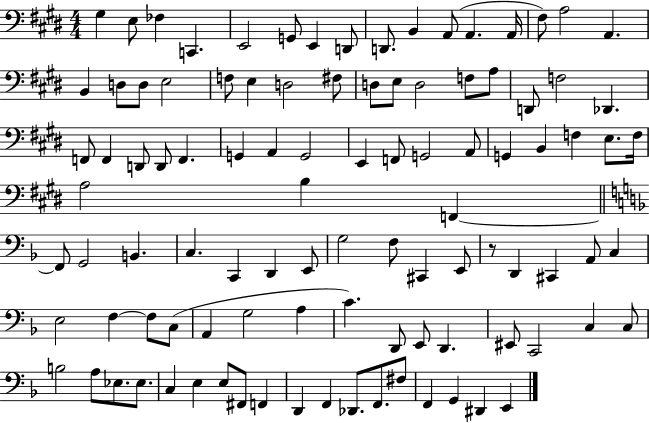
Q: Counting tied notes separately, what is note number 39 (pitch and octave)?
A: A2